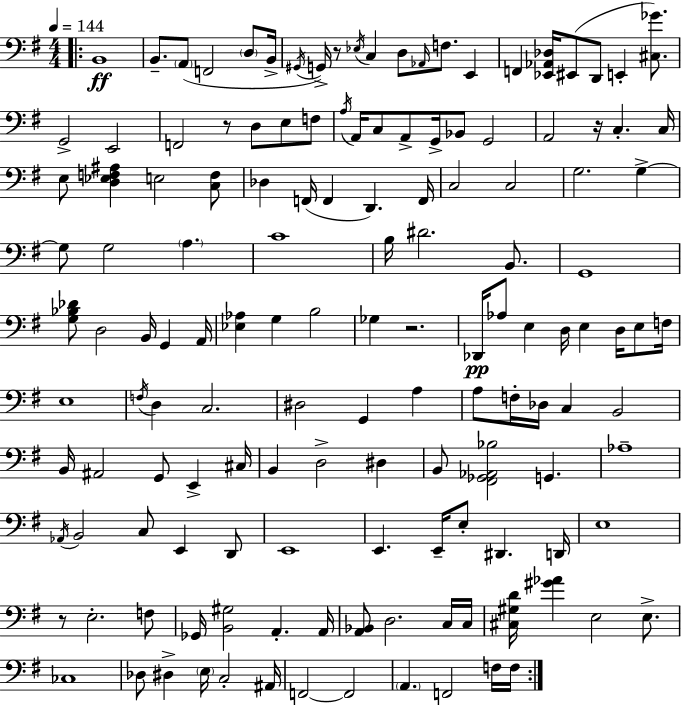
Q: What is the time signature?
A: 4/4